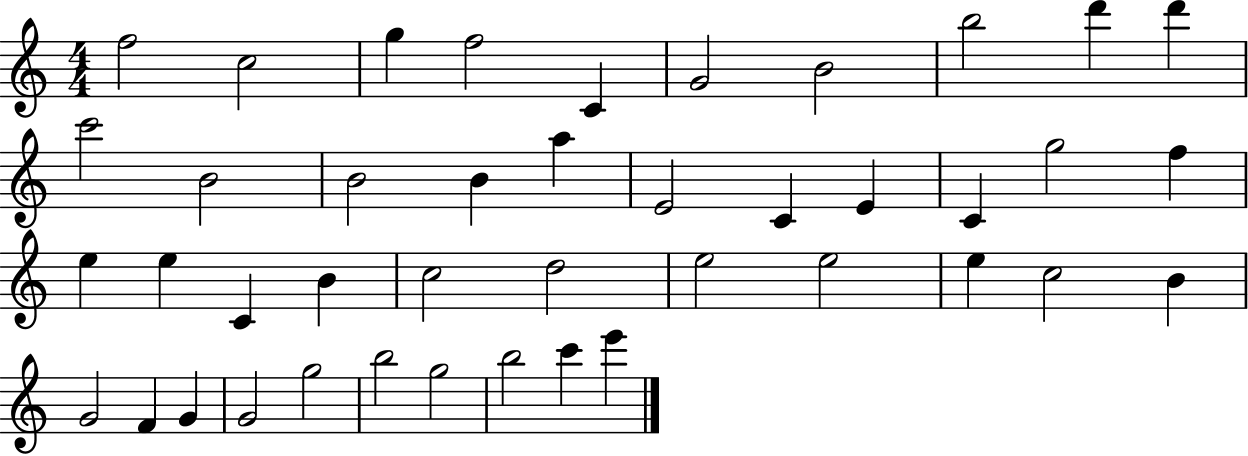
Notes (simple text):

F5/h C5/h G5/q F5/h C4/q G4/h B4/h B5/h D6/q D6/q C6/h B4/h B4/h B4/q A5/q E4/h C4/q E4/q C4/q G5/h F5/q E5/q E5/q C4/q B4/q C5/h D5/h E5/h E5/h E5/q C5/h B4/q G4/h F4/q G4/q G4/h G5/h B5/h G5/h B5/h C6/q E6/q